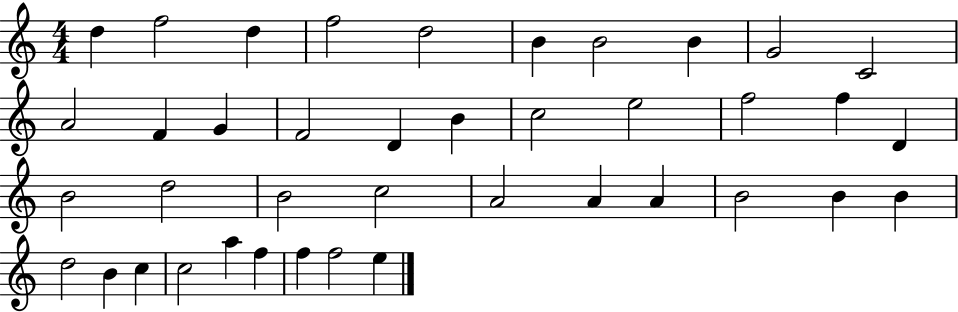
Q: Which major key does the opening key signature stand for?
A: C major